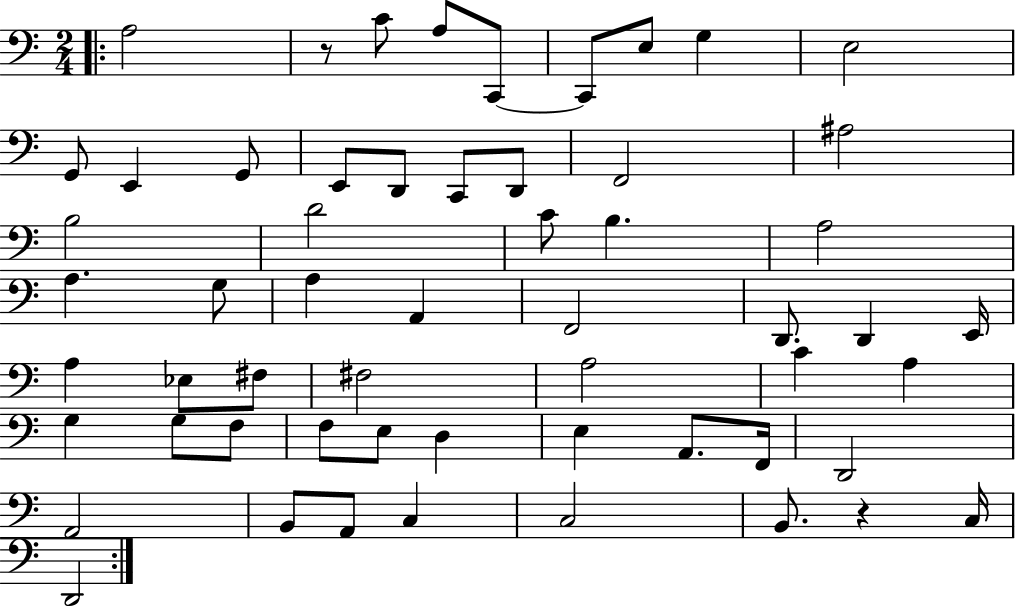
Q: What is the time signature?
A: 2/4